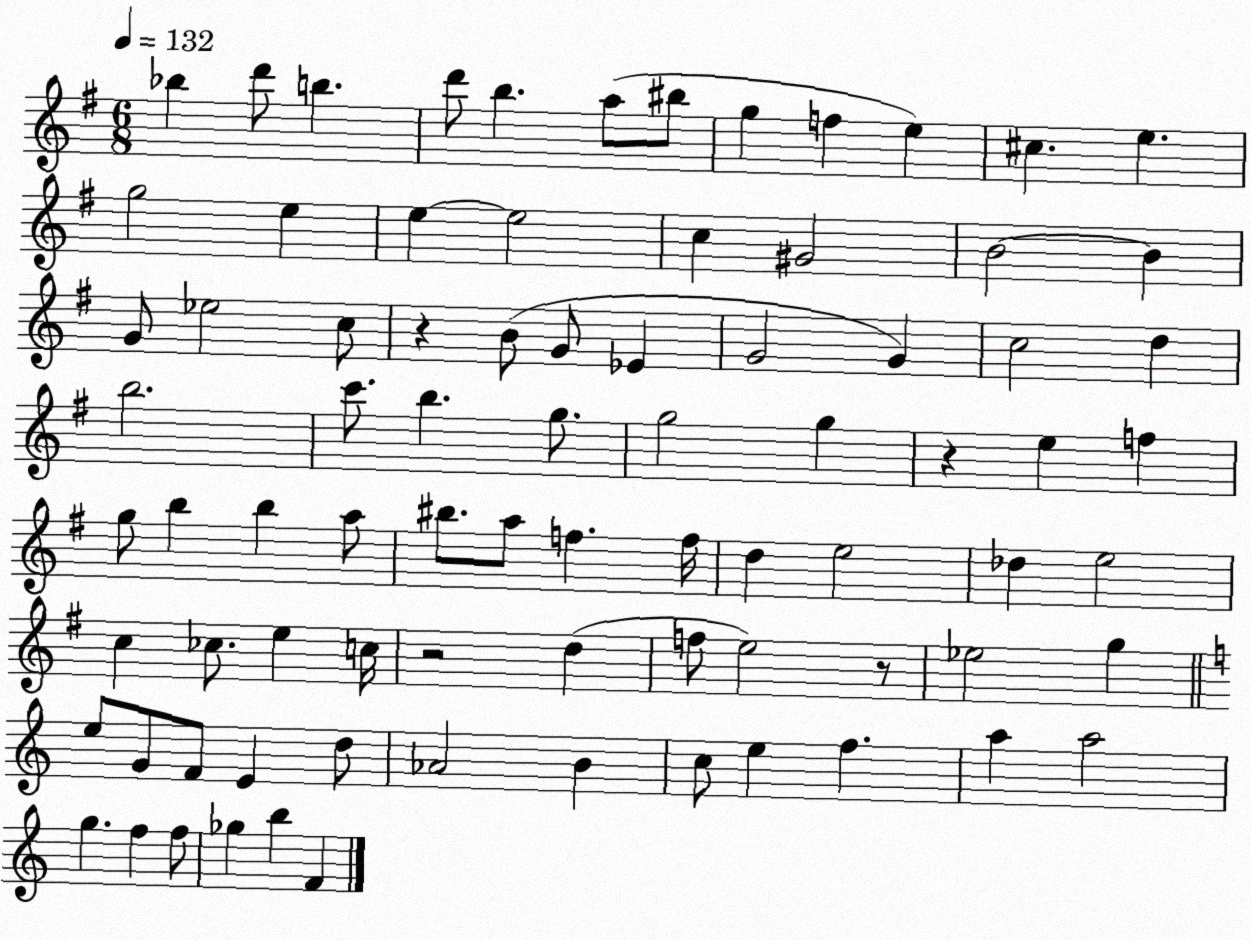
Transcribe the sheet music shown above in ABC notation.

X:1
T:
M:6/8
L:1/8
Q:1/4=132
K:G
_b2 d' =b3 | d' b3 (a ^b | g2 =f2 e2) | ^c3 e3 |
g4 e2 | e2- e4 | c2 ^G4 | B4- B2 |
G _e4 c | z2 (B G _E2 | G4 G2) | c4 d2 |
b6 | c'3/2 b3 g3/2 | g4 g2 | z2 e2 =f2 |
g b2 b2 a | ^b3/2 a =f3 =f/2 | d2 e4 | _d2 e4 |
c2 _c3/2 e2 =c/2 | z4 (d2 | =f e4) z | _e4 g2 ||
K:Am
e G F E2 d | _A4 B2 | c e2 f3 | a2 a4 |
g3 f2 f | _g2 b2 F2 |]